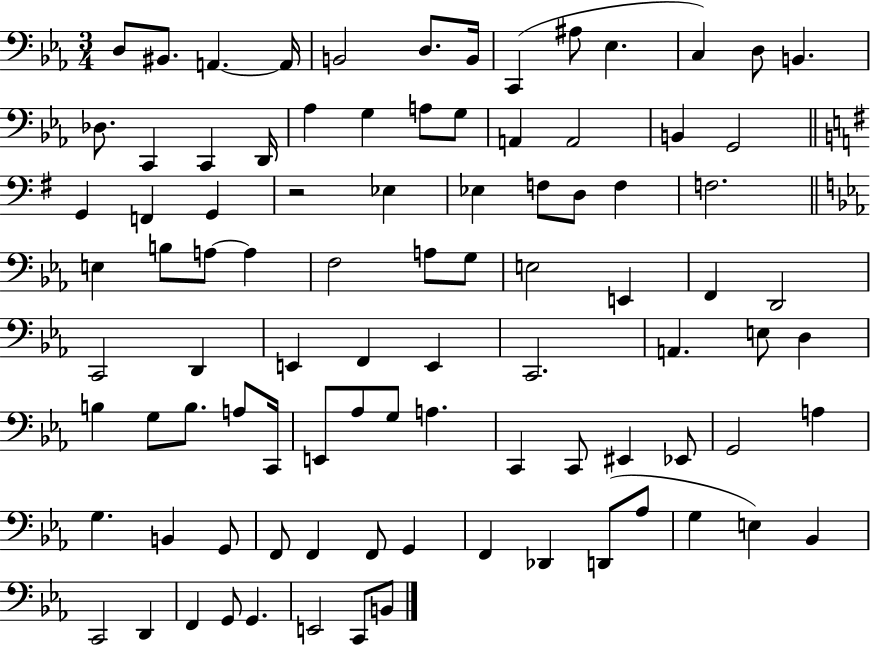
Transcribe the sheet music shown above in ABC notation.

X:1
T:
M:3/4
L:1/8
K:Eb clef=bass
D, ^B,,3/2 =A,,3- =A,,/2 | =B,,4 D,3/2 =B,,/2 | (C,,2 ^A, E,3 | C,2) D, =B,,3 |
_D,3/2 C,,2 C,,2 =D,,/2 | A,2 G,2 =A, G, | =A,,2 =A,,4 | =B,,2 G,,4 ||
K:Em clef=bass
G,,2 =F,,2 G,,2 | z4 _E,2 | _E,2 =F, D, =F,2 | =F,6 ||
K:Eb clef=bass
=E,2 =B, =A,- =A,2 | F,4 =A, G, | =E,4 =E,,2 | F,,2 D,,4 |
C,,4 D,,2 | =E,,2 F,,2 =E,,2 | C,,6 | =A,,3 =E, D,2 |
=B,2 G, =B,3/2 =A, C,,/2 | =E,, A, G, =A,3 | C,,2 C,, ^E,,2 _E,, | G,,4 =A,2 |
G,3 =B,,2 G,, | F,, F,,2 F,, G,,2 | F,,2 _D,,2 (=D,, A, | G,2 =E,2) B,,2 |
C,,4 D,,2 | F,,2 G,, G,,3 | =E,,4 C,, =B,, |]